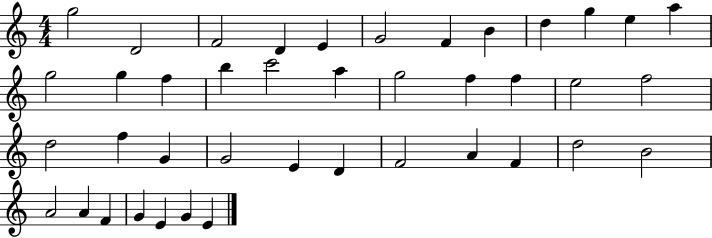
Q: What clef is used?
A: treble